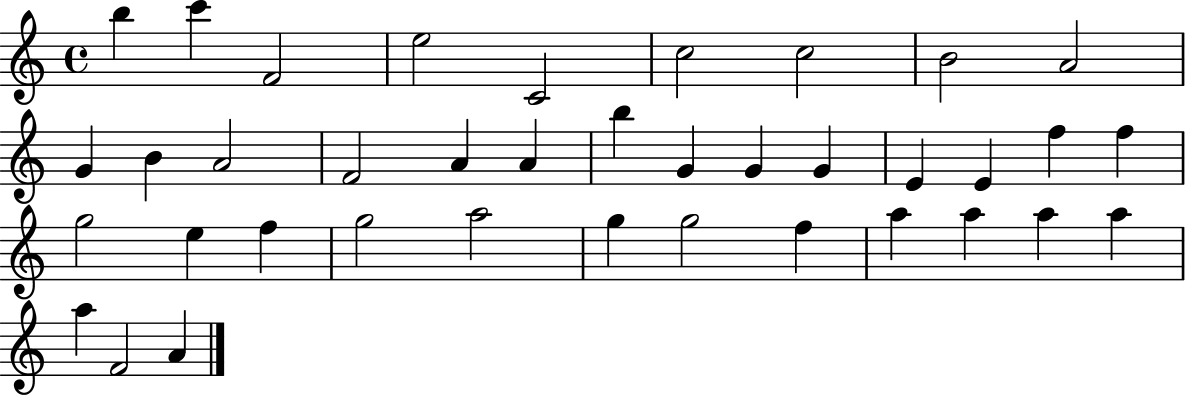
B5/q C6/q F4/h E5/h C4/h C5/h C5/h B4/h A4/h G4/q B4/q A4/h F4/h A4/q A4/q B5/q G4/q G4/q G4/q E4/q E4/q F5/q F5/q G5/h E5/q F5/q G5/h A5/h G5/q G5/h F5/q A5/q A5/q A5/q A5/q A5/q F4/h A4/q